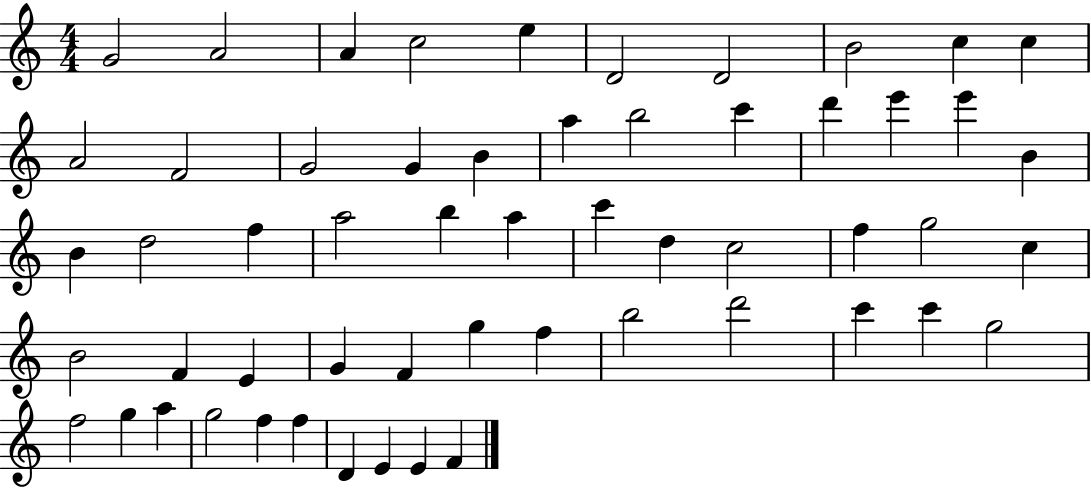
{
  \clef treble
  \numericTimeSignature
  \time 4/4
  \key c \major
  g'2 a'2 | a'4 c''2 e''4 | d'2 d'2 | b'2 c''4 c''4 | \break a'2 f'2 | g'2 g'4 b'4 | a''4 b''2 c'''4 | d'''4 e'''4 e'''4 b'4 | \break b'4 d''2 f''4 | a''2 b''4 a''4 | c'''4 d''4 c''2 | f''4 g''2 c''4 | \break b'2 f'4 e'4 | g'4 f'4 g''4 f''4 | b''2 d'''2 | c'''4 c'''4 g''2 | \break f''2 g''4 a''4 | g''2 f''4 f''4 | d'4 e'4 e'4 f'4 | \bar "|."
}